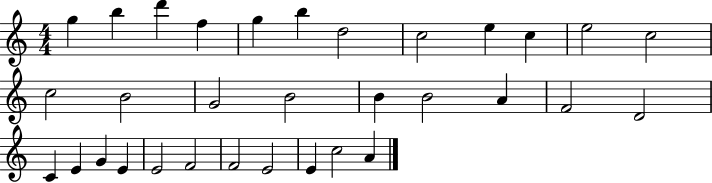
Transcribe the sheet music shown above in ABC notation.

X:1
T:
M:4/4
L:1/8
K:C
g2 b2 d'2 f2 | g2 b2 d4 | c4 e2 c2 | e4 c4 |
c4 B4 | G4 B4 | B2 B4 A2 | F4 D4 |
C2 E2 G2 E2 | E4 F4 | F4 E4 | E2 c4 A2 |]